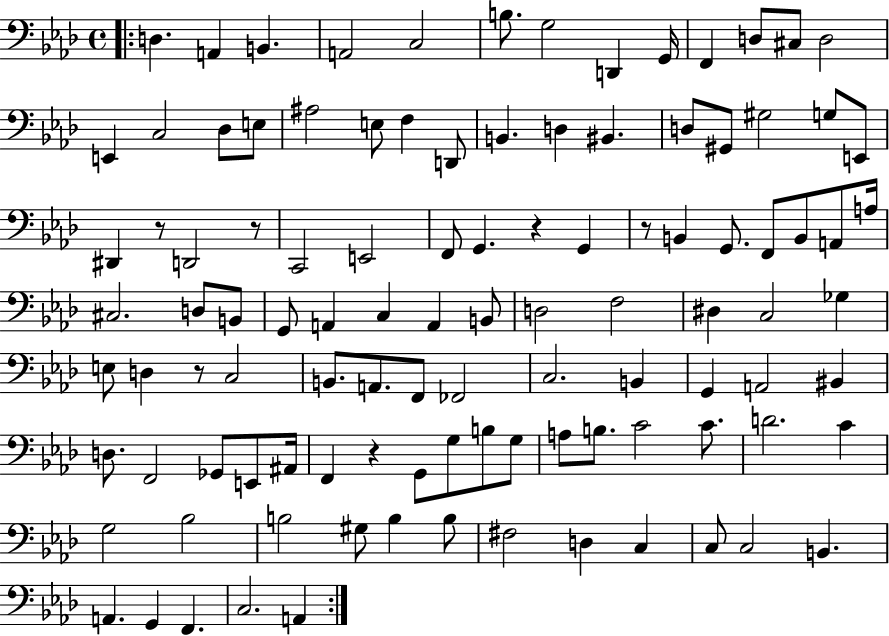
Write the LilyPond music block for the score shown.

{
  \clef bass
  \time 4/4
  \defaultTimeSignature
  \key aes \major
  \repeat volta 2 { \bar ".|:" d4. a,4 b,4. | a,2 c2 | b8. g2 d,4 g,16 | f,4 d8 cis8 d2 | \break e,4 c2 des8 e8 | ais2 e8 f4 d,8 | b,4. d4 bis,4. | d8 gis,8 gis2 g8 e,8 | \break dis,4 r8 d,2 r8 | c,2 e,2 | f,8 g,4. r4 g,4 | r8 b,4 g,8. f,8 b,8 a,8 a16 | \break cis2. d8 b,8 | g,8 a,4 c4 a,4 b,8 | d2 f2 | dis4 c2 ges4 | \break e8 d4 r8 c2 | b,8. a,8. f,8 fes,2 | c2. b,4 | g,4 a,2 bis,4 | \break d8. f,2 ges,8 e,8 ais,16 | f,4 r4 g,8 g8 b8 g8 | a8 b8. c'2 c'8. | d'2. c'4 | \break g2 bes2 | b2 gis8 b4 b8 | fis2 d4 c4 | c8 c2 b,4. | \break a,4. g,4 f,4. | c2. a,4 | }
}